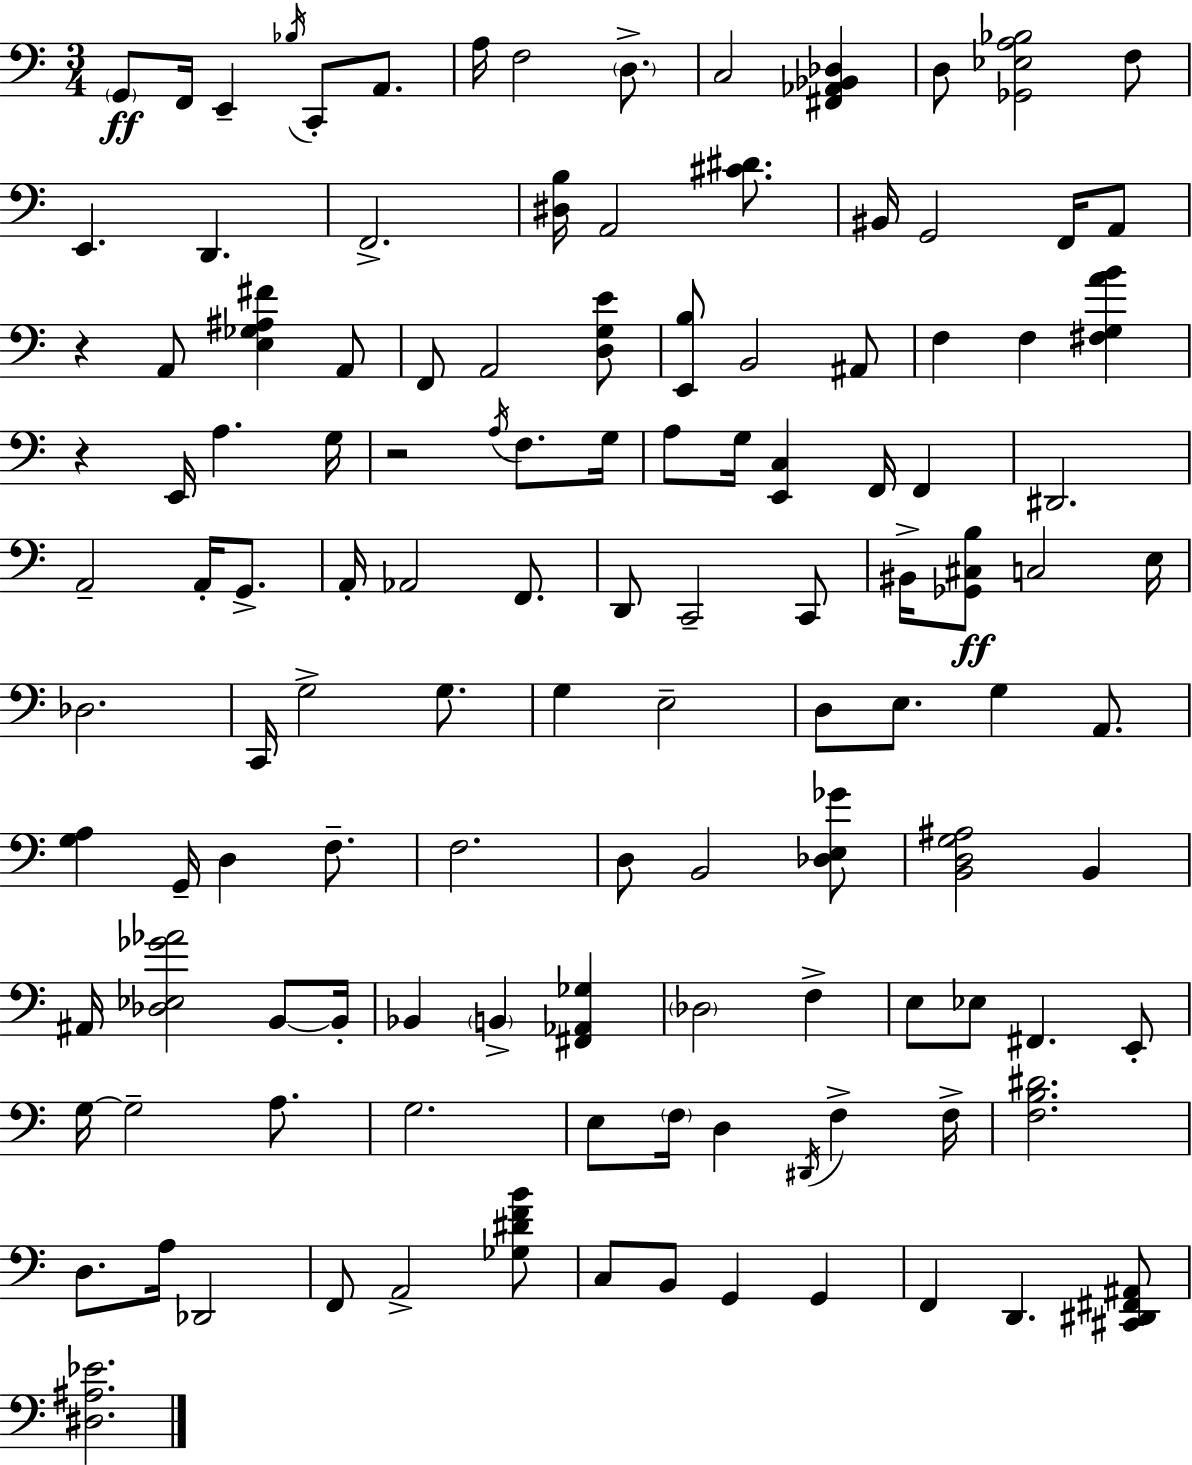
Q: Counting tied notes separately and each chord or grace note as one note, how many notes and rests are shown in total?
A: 122